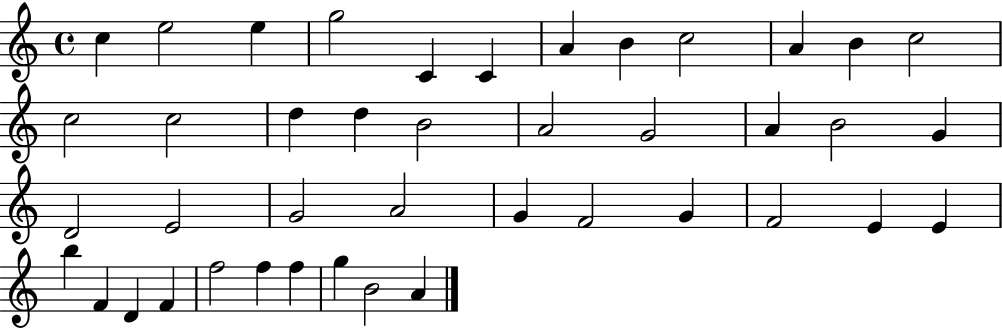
C5/q E5/h E5/q G5/h C4/q C4/q A4/q B4/q C5/h A4/q B4/q C5/h C5/h C5/h D5/q D5/q B4/h A4/h G4/h A4/q B4/h G4/q D4/h E4/h G4/h A4/h G4/q F4/h G4/q F4/h E4/q E4/q B5/q F4/q D4/q F4/q F5/h F5/q F5/q G5/q B4/h A4/q